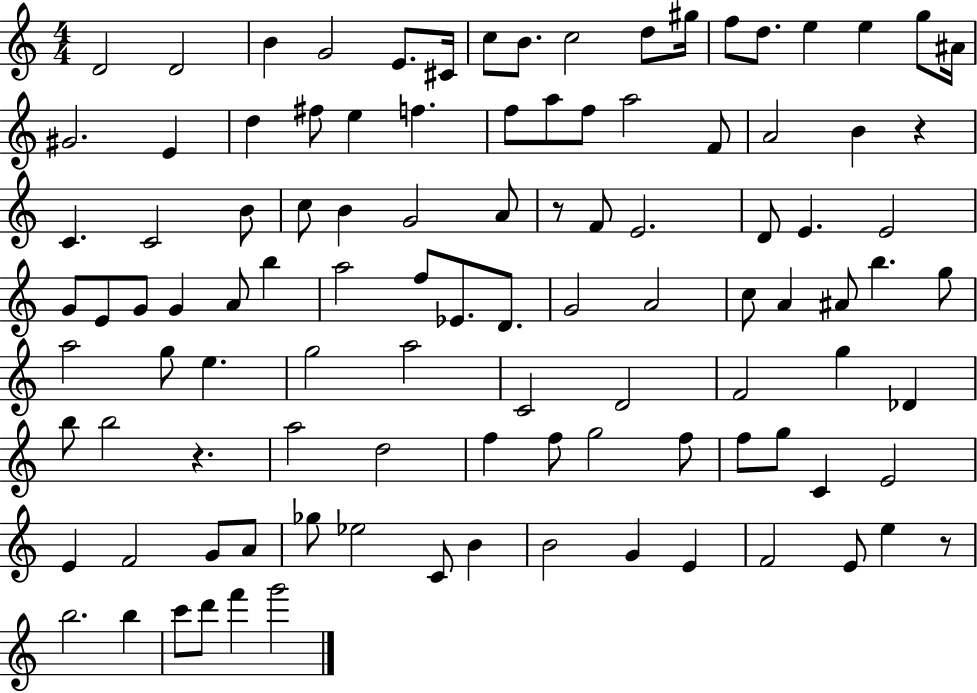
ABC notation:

X:1
T:
M:4/4
L:1/8
K:C
D4 D4 | B2 G4 E3/2 ^C/2 | c B3/2 c4 d ^g/2 | f d3/2 e2 e2 g ^A/2 |
^G6 E2 | d2 ^f e2 =f3 | f a f a4 F | A4 B2 z2 |
C3 C4 B | c B2 G4 A | z F E6 | D E3 E4 |
G E G G2 A b2 | a4 f _E3/2 D3/2 | G4 A4 | c A2 ^A b3 g |
a4 g e3 | g4 a4 | C4 D4 | F4 g2 _D2 |
b b4 z3 | a4 d4 | f2 f g4 f | f g C2 E4 |
E2 F4 G A | _g _e4 C B2 | B4 G2 E2 | F4 E e2 z |
b6 b2 | c' d' f'2 g'4 |]